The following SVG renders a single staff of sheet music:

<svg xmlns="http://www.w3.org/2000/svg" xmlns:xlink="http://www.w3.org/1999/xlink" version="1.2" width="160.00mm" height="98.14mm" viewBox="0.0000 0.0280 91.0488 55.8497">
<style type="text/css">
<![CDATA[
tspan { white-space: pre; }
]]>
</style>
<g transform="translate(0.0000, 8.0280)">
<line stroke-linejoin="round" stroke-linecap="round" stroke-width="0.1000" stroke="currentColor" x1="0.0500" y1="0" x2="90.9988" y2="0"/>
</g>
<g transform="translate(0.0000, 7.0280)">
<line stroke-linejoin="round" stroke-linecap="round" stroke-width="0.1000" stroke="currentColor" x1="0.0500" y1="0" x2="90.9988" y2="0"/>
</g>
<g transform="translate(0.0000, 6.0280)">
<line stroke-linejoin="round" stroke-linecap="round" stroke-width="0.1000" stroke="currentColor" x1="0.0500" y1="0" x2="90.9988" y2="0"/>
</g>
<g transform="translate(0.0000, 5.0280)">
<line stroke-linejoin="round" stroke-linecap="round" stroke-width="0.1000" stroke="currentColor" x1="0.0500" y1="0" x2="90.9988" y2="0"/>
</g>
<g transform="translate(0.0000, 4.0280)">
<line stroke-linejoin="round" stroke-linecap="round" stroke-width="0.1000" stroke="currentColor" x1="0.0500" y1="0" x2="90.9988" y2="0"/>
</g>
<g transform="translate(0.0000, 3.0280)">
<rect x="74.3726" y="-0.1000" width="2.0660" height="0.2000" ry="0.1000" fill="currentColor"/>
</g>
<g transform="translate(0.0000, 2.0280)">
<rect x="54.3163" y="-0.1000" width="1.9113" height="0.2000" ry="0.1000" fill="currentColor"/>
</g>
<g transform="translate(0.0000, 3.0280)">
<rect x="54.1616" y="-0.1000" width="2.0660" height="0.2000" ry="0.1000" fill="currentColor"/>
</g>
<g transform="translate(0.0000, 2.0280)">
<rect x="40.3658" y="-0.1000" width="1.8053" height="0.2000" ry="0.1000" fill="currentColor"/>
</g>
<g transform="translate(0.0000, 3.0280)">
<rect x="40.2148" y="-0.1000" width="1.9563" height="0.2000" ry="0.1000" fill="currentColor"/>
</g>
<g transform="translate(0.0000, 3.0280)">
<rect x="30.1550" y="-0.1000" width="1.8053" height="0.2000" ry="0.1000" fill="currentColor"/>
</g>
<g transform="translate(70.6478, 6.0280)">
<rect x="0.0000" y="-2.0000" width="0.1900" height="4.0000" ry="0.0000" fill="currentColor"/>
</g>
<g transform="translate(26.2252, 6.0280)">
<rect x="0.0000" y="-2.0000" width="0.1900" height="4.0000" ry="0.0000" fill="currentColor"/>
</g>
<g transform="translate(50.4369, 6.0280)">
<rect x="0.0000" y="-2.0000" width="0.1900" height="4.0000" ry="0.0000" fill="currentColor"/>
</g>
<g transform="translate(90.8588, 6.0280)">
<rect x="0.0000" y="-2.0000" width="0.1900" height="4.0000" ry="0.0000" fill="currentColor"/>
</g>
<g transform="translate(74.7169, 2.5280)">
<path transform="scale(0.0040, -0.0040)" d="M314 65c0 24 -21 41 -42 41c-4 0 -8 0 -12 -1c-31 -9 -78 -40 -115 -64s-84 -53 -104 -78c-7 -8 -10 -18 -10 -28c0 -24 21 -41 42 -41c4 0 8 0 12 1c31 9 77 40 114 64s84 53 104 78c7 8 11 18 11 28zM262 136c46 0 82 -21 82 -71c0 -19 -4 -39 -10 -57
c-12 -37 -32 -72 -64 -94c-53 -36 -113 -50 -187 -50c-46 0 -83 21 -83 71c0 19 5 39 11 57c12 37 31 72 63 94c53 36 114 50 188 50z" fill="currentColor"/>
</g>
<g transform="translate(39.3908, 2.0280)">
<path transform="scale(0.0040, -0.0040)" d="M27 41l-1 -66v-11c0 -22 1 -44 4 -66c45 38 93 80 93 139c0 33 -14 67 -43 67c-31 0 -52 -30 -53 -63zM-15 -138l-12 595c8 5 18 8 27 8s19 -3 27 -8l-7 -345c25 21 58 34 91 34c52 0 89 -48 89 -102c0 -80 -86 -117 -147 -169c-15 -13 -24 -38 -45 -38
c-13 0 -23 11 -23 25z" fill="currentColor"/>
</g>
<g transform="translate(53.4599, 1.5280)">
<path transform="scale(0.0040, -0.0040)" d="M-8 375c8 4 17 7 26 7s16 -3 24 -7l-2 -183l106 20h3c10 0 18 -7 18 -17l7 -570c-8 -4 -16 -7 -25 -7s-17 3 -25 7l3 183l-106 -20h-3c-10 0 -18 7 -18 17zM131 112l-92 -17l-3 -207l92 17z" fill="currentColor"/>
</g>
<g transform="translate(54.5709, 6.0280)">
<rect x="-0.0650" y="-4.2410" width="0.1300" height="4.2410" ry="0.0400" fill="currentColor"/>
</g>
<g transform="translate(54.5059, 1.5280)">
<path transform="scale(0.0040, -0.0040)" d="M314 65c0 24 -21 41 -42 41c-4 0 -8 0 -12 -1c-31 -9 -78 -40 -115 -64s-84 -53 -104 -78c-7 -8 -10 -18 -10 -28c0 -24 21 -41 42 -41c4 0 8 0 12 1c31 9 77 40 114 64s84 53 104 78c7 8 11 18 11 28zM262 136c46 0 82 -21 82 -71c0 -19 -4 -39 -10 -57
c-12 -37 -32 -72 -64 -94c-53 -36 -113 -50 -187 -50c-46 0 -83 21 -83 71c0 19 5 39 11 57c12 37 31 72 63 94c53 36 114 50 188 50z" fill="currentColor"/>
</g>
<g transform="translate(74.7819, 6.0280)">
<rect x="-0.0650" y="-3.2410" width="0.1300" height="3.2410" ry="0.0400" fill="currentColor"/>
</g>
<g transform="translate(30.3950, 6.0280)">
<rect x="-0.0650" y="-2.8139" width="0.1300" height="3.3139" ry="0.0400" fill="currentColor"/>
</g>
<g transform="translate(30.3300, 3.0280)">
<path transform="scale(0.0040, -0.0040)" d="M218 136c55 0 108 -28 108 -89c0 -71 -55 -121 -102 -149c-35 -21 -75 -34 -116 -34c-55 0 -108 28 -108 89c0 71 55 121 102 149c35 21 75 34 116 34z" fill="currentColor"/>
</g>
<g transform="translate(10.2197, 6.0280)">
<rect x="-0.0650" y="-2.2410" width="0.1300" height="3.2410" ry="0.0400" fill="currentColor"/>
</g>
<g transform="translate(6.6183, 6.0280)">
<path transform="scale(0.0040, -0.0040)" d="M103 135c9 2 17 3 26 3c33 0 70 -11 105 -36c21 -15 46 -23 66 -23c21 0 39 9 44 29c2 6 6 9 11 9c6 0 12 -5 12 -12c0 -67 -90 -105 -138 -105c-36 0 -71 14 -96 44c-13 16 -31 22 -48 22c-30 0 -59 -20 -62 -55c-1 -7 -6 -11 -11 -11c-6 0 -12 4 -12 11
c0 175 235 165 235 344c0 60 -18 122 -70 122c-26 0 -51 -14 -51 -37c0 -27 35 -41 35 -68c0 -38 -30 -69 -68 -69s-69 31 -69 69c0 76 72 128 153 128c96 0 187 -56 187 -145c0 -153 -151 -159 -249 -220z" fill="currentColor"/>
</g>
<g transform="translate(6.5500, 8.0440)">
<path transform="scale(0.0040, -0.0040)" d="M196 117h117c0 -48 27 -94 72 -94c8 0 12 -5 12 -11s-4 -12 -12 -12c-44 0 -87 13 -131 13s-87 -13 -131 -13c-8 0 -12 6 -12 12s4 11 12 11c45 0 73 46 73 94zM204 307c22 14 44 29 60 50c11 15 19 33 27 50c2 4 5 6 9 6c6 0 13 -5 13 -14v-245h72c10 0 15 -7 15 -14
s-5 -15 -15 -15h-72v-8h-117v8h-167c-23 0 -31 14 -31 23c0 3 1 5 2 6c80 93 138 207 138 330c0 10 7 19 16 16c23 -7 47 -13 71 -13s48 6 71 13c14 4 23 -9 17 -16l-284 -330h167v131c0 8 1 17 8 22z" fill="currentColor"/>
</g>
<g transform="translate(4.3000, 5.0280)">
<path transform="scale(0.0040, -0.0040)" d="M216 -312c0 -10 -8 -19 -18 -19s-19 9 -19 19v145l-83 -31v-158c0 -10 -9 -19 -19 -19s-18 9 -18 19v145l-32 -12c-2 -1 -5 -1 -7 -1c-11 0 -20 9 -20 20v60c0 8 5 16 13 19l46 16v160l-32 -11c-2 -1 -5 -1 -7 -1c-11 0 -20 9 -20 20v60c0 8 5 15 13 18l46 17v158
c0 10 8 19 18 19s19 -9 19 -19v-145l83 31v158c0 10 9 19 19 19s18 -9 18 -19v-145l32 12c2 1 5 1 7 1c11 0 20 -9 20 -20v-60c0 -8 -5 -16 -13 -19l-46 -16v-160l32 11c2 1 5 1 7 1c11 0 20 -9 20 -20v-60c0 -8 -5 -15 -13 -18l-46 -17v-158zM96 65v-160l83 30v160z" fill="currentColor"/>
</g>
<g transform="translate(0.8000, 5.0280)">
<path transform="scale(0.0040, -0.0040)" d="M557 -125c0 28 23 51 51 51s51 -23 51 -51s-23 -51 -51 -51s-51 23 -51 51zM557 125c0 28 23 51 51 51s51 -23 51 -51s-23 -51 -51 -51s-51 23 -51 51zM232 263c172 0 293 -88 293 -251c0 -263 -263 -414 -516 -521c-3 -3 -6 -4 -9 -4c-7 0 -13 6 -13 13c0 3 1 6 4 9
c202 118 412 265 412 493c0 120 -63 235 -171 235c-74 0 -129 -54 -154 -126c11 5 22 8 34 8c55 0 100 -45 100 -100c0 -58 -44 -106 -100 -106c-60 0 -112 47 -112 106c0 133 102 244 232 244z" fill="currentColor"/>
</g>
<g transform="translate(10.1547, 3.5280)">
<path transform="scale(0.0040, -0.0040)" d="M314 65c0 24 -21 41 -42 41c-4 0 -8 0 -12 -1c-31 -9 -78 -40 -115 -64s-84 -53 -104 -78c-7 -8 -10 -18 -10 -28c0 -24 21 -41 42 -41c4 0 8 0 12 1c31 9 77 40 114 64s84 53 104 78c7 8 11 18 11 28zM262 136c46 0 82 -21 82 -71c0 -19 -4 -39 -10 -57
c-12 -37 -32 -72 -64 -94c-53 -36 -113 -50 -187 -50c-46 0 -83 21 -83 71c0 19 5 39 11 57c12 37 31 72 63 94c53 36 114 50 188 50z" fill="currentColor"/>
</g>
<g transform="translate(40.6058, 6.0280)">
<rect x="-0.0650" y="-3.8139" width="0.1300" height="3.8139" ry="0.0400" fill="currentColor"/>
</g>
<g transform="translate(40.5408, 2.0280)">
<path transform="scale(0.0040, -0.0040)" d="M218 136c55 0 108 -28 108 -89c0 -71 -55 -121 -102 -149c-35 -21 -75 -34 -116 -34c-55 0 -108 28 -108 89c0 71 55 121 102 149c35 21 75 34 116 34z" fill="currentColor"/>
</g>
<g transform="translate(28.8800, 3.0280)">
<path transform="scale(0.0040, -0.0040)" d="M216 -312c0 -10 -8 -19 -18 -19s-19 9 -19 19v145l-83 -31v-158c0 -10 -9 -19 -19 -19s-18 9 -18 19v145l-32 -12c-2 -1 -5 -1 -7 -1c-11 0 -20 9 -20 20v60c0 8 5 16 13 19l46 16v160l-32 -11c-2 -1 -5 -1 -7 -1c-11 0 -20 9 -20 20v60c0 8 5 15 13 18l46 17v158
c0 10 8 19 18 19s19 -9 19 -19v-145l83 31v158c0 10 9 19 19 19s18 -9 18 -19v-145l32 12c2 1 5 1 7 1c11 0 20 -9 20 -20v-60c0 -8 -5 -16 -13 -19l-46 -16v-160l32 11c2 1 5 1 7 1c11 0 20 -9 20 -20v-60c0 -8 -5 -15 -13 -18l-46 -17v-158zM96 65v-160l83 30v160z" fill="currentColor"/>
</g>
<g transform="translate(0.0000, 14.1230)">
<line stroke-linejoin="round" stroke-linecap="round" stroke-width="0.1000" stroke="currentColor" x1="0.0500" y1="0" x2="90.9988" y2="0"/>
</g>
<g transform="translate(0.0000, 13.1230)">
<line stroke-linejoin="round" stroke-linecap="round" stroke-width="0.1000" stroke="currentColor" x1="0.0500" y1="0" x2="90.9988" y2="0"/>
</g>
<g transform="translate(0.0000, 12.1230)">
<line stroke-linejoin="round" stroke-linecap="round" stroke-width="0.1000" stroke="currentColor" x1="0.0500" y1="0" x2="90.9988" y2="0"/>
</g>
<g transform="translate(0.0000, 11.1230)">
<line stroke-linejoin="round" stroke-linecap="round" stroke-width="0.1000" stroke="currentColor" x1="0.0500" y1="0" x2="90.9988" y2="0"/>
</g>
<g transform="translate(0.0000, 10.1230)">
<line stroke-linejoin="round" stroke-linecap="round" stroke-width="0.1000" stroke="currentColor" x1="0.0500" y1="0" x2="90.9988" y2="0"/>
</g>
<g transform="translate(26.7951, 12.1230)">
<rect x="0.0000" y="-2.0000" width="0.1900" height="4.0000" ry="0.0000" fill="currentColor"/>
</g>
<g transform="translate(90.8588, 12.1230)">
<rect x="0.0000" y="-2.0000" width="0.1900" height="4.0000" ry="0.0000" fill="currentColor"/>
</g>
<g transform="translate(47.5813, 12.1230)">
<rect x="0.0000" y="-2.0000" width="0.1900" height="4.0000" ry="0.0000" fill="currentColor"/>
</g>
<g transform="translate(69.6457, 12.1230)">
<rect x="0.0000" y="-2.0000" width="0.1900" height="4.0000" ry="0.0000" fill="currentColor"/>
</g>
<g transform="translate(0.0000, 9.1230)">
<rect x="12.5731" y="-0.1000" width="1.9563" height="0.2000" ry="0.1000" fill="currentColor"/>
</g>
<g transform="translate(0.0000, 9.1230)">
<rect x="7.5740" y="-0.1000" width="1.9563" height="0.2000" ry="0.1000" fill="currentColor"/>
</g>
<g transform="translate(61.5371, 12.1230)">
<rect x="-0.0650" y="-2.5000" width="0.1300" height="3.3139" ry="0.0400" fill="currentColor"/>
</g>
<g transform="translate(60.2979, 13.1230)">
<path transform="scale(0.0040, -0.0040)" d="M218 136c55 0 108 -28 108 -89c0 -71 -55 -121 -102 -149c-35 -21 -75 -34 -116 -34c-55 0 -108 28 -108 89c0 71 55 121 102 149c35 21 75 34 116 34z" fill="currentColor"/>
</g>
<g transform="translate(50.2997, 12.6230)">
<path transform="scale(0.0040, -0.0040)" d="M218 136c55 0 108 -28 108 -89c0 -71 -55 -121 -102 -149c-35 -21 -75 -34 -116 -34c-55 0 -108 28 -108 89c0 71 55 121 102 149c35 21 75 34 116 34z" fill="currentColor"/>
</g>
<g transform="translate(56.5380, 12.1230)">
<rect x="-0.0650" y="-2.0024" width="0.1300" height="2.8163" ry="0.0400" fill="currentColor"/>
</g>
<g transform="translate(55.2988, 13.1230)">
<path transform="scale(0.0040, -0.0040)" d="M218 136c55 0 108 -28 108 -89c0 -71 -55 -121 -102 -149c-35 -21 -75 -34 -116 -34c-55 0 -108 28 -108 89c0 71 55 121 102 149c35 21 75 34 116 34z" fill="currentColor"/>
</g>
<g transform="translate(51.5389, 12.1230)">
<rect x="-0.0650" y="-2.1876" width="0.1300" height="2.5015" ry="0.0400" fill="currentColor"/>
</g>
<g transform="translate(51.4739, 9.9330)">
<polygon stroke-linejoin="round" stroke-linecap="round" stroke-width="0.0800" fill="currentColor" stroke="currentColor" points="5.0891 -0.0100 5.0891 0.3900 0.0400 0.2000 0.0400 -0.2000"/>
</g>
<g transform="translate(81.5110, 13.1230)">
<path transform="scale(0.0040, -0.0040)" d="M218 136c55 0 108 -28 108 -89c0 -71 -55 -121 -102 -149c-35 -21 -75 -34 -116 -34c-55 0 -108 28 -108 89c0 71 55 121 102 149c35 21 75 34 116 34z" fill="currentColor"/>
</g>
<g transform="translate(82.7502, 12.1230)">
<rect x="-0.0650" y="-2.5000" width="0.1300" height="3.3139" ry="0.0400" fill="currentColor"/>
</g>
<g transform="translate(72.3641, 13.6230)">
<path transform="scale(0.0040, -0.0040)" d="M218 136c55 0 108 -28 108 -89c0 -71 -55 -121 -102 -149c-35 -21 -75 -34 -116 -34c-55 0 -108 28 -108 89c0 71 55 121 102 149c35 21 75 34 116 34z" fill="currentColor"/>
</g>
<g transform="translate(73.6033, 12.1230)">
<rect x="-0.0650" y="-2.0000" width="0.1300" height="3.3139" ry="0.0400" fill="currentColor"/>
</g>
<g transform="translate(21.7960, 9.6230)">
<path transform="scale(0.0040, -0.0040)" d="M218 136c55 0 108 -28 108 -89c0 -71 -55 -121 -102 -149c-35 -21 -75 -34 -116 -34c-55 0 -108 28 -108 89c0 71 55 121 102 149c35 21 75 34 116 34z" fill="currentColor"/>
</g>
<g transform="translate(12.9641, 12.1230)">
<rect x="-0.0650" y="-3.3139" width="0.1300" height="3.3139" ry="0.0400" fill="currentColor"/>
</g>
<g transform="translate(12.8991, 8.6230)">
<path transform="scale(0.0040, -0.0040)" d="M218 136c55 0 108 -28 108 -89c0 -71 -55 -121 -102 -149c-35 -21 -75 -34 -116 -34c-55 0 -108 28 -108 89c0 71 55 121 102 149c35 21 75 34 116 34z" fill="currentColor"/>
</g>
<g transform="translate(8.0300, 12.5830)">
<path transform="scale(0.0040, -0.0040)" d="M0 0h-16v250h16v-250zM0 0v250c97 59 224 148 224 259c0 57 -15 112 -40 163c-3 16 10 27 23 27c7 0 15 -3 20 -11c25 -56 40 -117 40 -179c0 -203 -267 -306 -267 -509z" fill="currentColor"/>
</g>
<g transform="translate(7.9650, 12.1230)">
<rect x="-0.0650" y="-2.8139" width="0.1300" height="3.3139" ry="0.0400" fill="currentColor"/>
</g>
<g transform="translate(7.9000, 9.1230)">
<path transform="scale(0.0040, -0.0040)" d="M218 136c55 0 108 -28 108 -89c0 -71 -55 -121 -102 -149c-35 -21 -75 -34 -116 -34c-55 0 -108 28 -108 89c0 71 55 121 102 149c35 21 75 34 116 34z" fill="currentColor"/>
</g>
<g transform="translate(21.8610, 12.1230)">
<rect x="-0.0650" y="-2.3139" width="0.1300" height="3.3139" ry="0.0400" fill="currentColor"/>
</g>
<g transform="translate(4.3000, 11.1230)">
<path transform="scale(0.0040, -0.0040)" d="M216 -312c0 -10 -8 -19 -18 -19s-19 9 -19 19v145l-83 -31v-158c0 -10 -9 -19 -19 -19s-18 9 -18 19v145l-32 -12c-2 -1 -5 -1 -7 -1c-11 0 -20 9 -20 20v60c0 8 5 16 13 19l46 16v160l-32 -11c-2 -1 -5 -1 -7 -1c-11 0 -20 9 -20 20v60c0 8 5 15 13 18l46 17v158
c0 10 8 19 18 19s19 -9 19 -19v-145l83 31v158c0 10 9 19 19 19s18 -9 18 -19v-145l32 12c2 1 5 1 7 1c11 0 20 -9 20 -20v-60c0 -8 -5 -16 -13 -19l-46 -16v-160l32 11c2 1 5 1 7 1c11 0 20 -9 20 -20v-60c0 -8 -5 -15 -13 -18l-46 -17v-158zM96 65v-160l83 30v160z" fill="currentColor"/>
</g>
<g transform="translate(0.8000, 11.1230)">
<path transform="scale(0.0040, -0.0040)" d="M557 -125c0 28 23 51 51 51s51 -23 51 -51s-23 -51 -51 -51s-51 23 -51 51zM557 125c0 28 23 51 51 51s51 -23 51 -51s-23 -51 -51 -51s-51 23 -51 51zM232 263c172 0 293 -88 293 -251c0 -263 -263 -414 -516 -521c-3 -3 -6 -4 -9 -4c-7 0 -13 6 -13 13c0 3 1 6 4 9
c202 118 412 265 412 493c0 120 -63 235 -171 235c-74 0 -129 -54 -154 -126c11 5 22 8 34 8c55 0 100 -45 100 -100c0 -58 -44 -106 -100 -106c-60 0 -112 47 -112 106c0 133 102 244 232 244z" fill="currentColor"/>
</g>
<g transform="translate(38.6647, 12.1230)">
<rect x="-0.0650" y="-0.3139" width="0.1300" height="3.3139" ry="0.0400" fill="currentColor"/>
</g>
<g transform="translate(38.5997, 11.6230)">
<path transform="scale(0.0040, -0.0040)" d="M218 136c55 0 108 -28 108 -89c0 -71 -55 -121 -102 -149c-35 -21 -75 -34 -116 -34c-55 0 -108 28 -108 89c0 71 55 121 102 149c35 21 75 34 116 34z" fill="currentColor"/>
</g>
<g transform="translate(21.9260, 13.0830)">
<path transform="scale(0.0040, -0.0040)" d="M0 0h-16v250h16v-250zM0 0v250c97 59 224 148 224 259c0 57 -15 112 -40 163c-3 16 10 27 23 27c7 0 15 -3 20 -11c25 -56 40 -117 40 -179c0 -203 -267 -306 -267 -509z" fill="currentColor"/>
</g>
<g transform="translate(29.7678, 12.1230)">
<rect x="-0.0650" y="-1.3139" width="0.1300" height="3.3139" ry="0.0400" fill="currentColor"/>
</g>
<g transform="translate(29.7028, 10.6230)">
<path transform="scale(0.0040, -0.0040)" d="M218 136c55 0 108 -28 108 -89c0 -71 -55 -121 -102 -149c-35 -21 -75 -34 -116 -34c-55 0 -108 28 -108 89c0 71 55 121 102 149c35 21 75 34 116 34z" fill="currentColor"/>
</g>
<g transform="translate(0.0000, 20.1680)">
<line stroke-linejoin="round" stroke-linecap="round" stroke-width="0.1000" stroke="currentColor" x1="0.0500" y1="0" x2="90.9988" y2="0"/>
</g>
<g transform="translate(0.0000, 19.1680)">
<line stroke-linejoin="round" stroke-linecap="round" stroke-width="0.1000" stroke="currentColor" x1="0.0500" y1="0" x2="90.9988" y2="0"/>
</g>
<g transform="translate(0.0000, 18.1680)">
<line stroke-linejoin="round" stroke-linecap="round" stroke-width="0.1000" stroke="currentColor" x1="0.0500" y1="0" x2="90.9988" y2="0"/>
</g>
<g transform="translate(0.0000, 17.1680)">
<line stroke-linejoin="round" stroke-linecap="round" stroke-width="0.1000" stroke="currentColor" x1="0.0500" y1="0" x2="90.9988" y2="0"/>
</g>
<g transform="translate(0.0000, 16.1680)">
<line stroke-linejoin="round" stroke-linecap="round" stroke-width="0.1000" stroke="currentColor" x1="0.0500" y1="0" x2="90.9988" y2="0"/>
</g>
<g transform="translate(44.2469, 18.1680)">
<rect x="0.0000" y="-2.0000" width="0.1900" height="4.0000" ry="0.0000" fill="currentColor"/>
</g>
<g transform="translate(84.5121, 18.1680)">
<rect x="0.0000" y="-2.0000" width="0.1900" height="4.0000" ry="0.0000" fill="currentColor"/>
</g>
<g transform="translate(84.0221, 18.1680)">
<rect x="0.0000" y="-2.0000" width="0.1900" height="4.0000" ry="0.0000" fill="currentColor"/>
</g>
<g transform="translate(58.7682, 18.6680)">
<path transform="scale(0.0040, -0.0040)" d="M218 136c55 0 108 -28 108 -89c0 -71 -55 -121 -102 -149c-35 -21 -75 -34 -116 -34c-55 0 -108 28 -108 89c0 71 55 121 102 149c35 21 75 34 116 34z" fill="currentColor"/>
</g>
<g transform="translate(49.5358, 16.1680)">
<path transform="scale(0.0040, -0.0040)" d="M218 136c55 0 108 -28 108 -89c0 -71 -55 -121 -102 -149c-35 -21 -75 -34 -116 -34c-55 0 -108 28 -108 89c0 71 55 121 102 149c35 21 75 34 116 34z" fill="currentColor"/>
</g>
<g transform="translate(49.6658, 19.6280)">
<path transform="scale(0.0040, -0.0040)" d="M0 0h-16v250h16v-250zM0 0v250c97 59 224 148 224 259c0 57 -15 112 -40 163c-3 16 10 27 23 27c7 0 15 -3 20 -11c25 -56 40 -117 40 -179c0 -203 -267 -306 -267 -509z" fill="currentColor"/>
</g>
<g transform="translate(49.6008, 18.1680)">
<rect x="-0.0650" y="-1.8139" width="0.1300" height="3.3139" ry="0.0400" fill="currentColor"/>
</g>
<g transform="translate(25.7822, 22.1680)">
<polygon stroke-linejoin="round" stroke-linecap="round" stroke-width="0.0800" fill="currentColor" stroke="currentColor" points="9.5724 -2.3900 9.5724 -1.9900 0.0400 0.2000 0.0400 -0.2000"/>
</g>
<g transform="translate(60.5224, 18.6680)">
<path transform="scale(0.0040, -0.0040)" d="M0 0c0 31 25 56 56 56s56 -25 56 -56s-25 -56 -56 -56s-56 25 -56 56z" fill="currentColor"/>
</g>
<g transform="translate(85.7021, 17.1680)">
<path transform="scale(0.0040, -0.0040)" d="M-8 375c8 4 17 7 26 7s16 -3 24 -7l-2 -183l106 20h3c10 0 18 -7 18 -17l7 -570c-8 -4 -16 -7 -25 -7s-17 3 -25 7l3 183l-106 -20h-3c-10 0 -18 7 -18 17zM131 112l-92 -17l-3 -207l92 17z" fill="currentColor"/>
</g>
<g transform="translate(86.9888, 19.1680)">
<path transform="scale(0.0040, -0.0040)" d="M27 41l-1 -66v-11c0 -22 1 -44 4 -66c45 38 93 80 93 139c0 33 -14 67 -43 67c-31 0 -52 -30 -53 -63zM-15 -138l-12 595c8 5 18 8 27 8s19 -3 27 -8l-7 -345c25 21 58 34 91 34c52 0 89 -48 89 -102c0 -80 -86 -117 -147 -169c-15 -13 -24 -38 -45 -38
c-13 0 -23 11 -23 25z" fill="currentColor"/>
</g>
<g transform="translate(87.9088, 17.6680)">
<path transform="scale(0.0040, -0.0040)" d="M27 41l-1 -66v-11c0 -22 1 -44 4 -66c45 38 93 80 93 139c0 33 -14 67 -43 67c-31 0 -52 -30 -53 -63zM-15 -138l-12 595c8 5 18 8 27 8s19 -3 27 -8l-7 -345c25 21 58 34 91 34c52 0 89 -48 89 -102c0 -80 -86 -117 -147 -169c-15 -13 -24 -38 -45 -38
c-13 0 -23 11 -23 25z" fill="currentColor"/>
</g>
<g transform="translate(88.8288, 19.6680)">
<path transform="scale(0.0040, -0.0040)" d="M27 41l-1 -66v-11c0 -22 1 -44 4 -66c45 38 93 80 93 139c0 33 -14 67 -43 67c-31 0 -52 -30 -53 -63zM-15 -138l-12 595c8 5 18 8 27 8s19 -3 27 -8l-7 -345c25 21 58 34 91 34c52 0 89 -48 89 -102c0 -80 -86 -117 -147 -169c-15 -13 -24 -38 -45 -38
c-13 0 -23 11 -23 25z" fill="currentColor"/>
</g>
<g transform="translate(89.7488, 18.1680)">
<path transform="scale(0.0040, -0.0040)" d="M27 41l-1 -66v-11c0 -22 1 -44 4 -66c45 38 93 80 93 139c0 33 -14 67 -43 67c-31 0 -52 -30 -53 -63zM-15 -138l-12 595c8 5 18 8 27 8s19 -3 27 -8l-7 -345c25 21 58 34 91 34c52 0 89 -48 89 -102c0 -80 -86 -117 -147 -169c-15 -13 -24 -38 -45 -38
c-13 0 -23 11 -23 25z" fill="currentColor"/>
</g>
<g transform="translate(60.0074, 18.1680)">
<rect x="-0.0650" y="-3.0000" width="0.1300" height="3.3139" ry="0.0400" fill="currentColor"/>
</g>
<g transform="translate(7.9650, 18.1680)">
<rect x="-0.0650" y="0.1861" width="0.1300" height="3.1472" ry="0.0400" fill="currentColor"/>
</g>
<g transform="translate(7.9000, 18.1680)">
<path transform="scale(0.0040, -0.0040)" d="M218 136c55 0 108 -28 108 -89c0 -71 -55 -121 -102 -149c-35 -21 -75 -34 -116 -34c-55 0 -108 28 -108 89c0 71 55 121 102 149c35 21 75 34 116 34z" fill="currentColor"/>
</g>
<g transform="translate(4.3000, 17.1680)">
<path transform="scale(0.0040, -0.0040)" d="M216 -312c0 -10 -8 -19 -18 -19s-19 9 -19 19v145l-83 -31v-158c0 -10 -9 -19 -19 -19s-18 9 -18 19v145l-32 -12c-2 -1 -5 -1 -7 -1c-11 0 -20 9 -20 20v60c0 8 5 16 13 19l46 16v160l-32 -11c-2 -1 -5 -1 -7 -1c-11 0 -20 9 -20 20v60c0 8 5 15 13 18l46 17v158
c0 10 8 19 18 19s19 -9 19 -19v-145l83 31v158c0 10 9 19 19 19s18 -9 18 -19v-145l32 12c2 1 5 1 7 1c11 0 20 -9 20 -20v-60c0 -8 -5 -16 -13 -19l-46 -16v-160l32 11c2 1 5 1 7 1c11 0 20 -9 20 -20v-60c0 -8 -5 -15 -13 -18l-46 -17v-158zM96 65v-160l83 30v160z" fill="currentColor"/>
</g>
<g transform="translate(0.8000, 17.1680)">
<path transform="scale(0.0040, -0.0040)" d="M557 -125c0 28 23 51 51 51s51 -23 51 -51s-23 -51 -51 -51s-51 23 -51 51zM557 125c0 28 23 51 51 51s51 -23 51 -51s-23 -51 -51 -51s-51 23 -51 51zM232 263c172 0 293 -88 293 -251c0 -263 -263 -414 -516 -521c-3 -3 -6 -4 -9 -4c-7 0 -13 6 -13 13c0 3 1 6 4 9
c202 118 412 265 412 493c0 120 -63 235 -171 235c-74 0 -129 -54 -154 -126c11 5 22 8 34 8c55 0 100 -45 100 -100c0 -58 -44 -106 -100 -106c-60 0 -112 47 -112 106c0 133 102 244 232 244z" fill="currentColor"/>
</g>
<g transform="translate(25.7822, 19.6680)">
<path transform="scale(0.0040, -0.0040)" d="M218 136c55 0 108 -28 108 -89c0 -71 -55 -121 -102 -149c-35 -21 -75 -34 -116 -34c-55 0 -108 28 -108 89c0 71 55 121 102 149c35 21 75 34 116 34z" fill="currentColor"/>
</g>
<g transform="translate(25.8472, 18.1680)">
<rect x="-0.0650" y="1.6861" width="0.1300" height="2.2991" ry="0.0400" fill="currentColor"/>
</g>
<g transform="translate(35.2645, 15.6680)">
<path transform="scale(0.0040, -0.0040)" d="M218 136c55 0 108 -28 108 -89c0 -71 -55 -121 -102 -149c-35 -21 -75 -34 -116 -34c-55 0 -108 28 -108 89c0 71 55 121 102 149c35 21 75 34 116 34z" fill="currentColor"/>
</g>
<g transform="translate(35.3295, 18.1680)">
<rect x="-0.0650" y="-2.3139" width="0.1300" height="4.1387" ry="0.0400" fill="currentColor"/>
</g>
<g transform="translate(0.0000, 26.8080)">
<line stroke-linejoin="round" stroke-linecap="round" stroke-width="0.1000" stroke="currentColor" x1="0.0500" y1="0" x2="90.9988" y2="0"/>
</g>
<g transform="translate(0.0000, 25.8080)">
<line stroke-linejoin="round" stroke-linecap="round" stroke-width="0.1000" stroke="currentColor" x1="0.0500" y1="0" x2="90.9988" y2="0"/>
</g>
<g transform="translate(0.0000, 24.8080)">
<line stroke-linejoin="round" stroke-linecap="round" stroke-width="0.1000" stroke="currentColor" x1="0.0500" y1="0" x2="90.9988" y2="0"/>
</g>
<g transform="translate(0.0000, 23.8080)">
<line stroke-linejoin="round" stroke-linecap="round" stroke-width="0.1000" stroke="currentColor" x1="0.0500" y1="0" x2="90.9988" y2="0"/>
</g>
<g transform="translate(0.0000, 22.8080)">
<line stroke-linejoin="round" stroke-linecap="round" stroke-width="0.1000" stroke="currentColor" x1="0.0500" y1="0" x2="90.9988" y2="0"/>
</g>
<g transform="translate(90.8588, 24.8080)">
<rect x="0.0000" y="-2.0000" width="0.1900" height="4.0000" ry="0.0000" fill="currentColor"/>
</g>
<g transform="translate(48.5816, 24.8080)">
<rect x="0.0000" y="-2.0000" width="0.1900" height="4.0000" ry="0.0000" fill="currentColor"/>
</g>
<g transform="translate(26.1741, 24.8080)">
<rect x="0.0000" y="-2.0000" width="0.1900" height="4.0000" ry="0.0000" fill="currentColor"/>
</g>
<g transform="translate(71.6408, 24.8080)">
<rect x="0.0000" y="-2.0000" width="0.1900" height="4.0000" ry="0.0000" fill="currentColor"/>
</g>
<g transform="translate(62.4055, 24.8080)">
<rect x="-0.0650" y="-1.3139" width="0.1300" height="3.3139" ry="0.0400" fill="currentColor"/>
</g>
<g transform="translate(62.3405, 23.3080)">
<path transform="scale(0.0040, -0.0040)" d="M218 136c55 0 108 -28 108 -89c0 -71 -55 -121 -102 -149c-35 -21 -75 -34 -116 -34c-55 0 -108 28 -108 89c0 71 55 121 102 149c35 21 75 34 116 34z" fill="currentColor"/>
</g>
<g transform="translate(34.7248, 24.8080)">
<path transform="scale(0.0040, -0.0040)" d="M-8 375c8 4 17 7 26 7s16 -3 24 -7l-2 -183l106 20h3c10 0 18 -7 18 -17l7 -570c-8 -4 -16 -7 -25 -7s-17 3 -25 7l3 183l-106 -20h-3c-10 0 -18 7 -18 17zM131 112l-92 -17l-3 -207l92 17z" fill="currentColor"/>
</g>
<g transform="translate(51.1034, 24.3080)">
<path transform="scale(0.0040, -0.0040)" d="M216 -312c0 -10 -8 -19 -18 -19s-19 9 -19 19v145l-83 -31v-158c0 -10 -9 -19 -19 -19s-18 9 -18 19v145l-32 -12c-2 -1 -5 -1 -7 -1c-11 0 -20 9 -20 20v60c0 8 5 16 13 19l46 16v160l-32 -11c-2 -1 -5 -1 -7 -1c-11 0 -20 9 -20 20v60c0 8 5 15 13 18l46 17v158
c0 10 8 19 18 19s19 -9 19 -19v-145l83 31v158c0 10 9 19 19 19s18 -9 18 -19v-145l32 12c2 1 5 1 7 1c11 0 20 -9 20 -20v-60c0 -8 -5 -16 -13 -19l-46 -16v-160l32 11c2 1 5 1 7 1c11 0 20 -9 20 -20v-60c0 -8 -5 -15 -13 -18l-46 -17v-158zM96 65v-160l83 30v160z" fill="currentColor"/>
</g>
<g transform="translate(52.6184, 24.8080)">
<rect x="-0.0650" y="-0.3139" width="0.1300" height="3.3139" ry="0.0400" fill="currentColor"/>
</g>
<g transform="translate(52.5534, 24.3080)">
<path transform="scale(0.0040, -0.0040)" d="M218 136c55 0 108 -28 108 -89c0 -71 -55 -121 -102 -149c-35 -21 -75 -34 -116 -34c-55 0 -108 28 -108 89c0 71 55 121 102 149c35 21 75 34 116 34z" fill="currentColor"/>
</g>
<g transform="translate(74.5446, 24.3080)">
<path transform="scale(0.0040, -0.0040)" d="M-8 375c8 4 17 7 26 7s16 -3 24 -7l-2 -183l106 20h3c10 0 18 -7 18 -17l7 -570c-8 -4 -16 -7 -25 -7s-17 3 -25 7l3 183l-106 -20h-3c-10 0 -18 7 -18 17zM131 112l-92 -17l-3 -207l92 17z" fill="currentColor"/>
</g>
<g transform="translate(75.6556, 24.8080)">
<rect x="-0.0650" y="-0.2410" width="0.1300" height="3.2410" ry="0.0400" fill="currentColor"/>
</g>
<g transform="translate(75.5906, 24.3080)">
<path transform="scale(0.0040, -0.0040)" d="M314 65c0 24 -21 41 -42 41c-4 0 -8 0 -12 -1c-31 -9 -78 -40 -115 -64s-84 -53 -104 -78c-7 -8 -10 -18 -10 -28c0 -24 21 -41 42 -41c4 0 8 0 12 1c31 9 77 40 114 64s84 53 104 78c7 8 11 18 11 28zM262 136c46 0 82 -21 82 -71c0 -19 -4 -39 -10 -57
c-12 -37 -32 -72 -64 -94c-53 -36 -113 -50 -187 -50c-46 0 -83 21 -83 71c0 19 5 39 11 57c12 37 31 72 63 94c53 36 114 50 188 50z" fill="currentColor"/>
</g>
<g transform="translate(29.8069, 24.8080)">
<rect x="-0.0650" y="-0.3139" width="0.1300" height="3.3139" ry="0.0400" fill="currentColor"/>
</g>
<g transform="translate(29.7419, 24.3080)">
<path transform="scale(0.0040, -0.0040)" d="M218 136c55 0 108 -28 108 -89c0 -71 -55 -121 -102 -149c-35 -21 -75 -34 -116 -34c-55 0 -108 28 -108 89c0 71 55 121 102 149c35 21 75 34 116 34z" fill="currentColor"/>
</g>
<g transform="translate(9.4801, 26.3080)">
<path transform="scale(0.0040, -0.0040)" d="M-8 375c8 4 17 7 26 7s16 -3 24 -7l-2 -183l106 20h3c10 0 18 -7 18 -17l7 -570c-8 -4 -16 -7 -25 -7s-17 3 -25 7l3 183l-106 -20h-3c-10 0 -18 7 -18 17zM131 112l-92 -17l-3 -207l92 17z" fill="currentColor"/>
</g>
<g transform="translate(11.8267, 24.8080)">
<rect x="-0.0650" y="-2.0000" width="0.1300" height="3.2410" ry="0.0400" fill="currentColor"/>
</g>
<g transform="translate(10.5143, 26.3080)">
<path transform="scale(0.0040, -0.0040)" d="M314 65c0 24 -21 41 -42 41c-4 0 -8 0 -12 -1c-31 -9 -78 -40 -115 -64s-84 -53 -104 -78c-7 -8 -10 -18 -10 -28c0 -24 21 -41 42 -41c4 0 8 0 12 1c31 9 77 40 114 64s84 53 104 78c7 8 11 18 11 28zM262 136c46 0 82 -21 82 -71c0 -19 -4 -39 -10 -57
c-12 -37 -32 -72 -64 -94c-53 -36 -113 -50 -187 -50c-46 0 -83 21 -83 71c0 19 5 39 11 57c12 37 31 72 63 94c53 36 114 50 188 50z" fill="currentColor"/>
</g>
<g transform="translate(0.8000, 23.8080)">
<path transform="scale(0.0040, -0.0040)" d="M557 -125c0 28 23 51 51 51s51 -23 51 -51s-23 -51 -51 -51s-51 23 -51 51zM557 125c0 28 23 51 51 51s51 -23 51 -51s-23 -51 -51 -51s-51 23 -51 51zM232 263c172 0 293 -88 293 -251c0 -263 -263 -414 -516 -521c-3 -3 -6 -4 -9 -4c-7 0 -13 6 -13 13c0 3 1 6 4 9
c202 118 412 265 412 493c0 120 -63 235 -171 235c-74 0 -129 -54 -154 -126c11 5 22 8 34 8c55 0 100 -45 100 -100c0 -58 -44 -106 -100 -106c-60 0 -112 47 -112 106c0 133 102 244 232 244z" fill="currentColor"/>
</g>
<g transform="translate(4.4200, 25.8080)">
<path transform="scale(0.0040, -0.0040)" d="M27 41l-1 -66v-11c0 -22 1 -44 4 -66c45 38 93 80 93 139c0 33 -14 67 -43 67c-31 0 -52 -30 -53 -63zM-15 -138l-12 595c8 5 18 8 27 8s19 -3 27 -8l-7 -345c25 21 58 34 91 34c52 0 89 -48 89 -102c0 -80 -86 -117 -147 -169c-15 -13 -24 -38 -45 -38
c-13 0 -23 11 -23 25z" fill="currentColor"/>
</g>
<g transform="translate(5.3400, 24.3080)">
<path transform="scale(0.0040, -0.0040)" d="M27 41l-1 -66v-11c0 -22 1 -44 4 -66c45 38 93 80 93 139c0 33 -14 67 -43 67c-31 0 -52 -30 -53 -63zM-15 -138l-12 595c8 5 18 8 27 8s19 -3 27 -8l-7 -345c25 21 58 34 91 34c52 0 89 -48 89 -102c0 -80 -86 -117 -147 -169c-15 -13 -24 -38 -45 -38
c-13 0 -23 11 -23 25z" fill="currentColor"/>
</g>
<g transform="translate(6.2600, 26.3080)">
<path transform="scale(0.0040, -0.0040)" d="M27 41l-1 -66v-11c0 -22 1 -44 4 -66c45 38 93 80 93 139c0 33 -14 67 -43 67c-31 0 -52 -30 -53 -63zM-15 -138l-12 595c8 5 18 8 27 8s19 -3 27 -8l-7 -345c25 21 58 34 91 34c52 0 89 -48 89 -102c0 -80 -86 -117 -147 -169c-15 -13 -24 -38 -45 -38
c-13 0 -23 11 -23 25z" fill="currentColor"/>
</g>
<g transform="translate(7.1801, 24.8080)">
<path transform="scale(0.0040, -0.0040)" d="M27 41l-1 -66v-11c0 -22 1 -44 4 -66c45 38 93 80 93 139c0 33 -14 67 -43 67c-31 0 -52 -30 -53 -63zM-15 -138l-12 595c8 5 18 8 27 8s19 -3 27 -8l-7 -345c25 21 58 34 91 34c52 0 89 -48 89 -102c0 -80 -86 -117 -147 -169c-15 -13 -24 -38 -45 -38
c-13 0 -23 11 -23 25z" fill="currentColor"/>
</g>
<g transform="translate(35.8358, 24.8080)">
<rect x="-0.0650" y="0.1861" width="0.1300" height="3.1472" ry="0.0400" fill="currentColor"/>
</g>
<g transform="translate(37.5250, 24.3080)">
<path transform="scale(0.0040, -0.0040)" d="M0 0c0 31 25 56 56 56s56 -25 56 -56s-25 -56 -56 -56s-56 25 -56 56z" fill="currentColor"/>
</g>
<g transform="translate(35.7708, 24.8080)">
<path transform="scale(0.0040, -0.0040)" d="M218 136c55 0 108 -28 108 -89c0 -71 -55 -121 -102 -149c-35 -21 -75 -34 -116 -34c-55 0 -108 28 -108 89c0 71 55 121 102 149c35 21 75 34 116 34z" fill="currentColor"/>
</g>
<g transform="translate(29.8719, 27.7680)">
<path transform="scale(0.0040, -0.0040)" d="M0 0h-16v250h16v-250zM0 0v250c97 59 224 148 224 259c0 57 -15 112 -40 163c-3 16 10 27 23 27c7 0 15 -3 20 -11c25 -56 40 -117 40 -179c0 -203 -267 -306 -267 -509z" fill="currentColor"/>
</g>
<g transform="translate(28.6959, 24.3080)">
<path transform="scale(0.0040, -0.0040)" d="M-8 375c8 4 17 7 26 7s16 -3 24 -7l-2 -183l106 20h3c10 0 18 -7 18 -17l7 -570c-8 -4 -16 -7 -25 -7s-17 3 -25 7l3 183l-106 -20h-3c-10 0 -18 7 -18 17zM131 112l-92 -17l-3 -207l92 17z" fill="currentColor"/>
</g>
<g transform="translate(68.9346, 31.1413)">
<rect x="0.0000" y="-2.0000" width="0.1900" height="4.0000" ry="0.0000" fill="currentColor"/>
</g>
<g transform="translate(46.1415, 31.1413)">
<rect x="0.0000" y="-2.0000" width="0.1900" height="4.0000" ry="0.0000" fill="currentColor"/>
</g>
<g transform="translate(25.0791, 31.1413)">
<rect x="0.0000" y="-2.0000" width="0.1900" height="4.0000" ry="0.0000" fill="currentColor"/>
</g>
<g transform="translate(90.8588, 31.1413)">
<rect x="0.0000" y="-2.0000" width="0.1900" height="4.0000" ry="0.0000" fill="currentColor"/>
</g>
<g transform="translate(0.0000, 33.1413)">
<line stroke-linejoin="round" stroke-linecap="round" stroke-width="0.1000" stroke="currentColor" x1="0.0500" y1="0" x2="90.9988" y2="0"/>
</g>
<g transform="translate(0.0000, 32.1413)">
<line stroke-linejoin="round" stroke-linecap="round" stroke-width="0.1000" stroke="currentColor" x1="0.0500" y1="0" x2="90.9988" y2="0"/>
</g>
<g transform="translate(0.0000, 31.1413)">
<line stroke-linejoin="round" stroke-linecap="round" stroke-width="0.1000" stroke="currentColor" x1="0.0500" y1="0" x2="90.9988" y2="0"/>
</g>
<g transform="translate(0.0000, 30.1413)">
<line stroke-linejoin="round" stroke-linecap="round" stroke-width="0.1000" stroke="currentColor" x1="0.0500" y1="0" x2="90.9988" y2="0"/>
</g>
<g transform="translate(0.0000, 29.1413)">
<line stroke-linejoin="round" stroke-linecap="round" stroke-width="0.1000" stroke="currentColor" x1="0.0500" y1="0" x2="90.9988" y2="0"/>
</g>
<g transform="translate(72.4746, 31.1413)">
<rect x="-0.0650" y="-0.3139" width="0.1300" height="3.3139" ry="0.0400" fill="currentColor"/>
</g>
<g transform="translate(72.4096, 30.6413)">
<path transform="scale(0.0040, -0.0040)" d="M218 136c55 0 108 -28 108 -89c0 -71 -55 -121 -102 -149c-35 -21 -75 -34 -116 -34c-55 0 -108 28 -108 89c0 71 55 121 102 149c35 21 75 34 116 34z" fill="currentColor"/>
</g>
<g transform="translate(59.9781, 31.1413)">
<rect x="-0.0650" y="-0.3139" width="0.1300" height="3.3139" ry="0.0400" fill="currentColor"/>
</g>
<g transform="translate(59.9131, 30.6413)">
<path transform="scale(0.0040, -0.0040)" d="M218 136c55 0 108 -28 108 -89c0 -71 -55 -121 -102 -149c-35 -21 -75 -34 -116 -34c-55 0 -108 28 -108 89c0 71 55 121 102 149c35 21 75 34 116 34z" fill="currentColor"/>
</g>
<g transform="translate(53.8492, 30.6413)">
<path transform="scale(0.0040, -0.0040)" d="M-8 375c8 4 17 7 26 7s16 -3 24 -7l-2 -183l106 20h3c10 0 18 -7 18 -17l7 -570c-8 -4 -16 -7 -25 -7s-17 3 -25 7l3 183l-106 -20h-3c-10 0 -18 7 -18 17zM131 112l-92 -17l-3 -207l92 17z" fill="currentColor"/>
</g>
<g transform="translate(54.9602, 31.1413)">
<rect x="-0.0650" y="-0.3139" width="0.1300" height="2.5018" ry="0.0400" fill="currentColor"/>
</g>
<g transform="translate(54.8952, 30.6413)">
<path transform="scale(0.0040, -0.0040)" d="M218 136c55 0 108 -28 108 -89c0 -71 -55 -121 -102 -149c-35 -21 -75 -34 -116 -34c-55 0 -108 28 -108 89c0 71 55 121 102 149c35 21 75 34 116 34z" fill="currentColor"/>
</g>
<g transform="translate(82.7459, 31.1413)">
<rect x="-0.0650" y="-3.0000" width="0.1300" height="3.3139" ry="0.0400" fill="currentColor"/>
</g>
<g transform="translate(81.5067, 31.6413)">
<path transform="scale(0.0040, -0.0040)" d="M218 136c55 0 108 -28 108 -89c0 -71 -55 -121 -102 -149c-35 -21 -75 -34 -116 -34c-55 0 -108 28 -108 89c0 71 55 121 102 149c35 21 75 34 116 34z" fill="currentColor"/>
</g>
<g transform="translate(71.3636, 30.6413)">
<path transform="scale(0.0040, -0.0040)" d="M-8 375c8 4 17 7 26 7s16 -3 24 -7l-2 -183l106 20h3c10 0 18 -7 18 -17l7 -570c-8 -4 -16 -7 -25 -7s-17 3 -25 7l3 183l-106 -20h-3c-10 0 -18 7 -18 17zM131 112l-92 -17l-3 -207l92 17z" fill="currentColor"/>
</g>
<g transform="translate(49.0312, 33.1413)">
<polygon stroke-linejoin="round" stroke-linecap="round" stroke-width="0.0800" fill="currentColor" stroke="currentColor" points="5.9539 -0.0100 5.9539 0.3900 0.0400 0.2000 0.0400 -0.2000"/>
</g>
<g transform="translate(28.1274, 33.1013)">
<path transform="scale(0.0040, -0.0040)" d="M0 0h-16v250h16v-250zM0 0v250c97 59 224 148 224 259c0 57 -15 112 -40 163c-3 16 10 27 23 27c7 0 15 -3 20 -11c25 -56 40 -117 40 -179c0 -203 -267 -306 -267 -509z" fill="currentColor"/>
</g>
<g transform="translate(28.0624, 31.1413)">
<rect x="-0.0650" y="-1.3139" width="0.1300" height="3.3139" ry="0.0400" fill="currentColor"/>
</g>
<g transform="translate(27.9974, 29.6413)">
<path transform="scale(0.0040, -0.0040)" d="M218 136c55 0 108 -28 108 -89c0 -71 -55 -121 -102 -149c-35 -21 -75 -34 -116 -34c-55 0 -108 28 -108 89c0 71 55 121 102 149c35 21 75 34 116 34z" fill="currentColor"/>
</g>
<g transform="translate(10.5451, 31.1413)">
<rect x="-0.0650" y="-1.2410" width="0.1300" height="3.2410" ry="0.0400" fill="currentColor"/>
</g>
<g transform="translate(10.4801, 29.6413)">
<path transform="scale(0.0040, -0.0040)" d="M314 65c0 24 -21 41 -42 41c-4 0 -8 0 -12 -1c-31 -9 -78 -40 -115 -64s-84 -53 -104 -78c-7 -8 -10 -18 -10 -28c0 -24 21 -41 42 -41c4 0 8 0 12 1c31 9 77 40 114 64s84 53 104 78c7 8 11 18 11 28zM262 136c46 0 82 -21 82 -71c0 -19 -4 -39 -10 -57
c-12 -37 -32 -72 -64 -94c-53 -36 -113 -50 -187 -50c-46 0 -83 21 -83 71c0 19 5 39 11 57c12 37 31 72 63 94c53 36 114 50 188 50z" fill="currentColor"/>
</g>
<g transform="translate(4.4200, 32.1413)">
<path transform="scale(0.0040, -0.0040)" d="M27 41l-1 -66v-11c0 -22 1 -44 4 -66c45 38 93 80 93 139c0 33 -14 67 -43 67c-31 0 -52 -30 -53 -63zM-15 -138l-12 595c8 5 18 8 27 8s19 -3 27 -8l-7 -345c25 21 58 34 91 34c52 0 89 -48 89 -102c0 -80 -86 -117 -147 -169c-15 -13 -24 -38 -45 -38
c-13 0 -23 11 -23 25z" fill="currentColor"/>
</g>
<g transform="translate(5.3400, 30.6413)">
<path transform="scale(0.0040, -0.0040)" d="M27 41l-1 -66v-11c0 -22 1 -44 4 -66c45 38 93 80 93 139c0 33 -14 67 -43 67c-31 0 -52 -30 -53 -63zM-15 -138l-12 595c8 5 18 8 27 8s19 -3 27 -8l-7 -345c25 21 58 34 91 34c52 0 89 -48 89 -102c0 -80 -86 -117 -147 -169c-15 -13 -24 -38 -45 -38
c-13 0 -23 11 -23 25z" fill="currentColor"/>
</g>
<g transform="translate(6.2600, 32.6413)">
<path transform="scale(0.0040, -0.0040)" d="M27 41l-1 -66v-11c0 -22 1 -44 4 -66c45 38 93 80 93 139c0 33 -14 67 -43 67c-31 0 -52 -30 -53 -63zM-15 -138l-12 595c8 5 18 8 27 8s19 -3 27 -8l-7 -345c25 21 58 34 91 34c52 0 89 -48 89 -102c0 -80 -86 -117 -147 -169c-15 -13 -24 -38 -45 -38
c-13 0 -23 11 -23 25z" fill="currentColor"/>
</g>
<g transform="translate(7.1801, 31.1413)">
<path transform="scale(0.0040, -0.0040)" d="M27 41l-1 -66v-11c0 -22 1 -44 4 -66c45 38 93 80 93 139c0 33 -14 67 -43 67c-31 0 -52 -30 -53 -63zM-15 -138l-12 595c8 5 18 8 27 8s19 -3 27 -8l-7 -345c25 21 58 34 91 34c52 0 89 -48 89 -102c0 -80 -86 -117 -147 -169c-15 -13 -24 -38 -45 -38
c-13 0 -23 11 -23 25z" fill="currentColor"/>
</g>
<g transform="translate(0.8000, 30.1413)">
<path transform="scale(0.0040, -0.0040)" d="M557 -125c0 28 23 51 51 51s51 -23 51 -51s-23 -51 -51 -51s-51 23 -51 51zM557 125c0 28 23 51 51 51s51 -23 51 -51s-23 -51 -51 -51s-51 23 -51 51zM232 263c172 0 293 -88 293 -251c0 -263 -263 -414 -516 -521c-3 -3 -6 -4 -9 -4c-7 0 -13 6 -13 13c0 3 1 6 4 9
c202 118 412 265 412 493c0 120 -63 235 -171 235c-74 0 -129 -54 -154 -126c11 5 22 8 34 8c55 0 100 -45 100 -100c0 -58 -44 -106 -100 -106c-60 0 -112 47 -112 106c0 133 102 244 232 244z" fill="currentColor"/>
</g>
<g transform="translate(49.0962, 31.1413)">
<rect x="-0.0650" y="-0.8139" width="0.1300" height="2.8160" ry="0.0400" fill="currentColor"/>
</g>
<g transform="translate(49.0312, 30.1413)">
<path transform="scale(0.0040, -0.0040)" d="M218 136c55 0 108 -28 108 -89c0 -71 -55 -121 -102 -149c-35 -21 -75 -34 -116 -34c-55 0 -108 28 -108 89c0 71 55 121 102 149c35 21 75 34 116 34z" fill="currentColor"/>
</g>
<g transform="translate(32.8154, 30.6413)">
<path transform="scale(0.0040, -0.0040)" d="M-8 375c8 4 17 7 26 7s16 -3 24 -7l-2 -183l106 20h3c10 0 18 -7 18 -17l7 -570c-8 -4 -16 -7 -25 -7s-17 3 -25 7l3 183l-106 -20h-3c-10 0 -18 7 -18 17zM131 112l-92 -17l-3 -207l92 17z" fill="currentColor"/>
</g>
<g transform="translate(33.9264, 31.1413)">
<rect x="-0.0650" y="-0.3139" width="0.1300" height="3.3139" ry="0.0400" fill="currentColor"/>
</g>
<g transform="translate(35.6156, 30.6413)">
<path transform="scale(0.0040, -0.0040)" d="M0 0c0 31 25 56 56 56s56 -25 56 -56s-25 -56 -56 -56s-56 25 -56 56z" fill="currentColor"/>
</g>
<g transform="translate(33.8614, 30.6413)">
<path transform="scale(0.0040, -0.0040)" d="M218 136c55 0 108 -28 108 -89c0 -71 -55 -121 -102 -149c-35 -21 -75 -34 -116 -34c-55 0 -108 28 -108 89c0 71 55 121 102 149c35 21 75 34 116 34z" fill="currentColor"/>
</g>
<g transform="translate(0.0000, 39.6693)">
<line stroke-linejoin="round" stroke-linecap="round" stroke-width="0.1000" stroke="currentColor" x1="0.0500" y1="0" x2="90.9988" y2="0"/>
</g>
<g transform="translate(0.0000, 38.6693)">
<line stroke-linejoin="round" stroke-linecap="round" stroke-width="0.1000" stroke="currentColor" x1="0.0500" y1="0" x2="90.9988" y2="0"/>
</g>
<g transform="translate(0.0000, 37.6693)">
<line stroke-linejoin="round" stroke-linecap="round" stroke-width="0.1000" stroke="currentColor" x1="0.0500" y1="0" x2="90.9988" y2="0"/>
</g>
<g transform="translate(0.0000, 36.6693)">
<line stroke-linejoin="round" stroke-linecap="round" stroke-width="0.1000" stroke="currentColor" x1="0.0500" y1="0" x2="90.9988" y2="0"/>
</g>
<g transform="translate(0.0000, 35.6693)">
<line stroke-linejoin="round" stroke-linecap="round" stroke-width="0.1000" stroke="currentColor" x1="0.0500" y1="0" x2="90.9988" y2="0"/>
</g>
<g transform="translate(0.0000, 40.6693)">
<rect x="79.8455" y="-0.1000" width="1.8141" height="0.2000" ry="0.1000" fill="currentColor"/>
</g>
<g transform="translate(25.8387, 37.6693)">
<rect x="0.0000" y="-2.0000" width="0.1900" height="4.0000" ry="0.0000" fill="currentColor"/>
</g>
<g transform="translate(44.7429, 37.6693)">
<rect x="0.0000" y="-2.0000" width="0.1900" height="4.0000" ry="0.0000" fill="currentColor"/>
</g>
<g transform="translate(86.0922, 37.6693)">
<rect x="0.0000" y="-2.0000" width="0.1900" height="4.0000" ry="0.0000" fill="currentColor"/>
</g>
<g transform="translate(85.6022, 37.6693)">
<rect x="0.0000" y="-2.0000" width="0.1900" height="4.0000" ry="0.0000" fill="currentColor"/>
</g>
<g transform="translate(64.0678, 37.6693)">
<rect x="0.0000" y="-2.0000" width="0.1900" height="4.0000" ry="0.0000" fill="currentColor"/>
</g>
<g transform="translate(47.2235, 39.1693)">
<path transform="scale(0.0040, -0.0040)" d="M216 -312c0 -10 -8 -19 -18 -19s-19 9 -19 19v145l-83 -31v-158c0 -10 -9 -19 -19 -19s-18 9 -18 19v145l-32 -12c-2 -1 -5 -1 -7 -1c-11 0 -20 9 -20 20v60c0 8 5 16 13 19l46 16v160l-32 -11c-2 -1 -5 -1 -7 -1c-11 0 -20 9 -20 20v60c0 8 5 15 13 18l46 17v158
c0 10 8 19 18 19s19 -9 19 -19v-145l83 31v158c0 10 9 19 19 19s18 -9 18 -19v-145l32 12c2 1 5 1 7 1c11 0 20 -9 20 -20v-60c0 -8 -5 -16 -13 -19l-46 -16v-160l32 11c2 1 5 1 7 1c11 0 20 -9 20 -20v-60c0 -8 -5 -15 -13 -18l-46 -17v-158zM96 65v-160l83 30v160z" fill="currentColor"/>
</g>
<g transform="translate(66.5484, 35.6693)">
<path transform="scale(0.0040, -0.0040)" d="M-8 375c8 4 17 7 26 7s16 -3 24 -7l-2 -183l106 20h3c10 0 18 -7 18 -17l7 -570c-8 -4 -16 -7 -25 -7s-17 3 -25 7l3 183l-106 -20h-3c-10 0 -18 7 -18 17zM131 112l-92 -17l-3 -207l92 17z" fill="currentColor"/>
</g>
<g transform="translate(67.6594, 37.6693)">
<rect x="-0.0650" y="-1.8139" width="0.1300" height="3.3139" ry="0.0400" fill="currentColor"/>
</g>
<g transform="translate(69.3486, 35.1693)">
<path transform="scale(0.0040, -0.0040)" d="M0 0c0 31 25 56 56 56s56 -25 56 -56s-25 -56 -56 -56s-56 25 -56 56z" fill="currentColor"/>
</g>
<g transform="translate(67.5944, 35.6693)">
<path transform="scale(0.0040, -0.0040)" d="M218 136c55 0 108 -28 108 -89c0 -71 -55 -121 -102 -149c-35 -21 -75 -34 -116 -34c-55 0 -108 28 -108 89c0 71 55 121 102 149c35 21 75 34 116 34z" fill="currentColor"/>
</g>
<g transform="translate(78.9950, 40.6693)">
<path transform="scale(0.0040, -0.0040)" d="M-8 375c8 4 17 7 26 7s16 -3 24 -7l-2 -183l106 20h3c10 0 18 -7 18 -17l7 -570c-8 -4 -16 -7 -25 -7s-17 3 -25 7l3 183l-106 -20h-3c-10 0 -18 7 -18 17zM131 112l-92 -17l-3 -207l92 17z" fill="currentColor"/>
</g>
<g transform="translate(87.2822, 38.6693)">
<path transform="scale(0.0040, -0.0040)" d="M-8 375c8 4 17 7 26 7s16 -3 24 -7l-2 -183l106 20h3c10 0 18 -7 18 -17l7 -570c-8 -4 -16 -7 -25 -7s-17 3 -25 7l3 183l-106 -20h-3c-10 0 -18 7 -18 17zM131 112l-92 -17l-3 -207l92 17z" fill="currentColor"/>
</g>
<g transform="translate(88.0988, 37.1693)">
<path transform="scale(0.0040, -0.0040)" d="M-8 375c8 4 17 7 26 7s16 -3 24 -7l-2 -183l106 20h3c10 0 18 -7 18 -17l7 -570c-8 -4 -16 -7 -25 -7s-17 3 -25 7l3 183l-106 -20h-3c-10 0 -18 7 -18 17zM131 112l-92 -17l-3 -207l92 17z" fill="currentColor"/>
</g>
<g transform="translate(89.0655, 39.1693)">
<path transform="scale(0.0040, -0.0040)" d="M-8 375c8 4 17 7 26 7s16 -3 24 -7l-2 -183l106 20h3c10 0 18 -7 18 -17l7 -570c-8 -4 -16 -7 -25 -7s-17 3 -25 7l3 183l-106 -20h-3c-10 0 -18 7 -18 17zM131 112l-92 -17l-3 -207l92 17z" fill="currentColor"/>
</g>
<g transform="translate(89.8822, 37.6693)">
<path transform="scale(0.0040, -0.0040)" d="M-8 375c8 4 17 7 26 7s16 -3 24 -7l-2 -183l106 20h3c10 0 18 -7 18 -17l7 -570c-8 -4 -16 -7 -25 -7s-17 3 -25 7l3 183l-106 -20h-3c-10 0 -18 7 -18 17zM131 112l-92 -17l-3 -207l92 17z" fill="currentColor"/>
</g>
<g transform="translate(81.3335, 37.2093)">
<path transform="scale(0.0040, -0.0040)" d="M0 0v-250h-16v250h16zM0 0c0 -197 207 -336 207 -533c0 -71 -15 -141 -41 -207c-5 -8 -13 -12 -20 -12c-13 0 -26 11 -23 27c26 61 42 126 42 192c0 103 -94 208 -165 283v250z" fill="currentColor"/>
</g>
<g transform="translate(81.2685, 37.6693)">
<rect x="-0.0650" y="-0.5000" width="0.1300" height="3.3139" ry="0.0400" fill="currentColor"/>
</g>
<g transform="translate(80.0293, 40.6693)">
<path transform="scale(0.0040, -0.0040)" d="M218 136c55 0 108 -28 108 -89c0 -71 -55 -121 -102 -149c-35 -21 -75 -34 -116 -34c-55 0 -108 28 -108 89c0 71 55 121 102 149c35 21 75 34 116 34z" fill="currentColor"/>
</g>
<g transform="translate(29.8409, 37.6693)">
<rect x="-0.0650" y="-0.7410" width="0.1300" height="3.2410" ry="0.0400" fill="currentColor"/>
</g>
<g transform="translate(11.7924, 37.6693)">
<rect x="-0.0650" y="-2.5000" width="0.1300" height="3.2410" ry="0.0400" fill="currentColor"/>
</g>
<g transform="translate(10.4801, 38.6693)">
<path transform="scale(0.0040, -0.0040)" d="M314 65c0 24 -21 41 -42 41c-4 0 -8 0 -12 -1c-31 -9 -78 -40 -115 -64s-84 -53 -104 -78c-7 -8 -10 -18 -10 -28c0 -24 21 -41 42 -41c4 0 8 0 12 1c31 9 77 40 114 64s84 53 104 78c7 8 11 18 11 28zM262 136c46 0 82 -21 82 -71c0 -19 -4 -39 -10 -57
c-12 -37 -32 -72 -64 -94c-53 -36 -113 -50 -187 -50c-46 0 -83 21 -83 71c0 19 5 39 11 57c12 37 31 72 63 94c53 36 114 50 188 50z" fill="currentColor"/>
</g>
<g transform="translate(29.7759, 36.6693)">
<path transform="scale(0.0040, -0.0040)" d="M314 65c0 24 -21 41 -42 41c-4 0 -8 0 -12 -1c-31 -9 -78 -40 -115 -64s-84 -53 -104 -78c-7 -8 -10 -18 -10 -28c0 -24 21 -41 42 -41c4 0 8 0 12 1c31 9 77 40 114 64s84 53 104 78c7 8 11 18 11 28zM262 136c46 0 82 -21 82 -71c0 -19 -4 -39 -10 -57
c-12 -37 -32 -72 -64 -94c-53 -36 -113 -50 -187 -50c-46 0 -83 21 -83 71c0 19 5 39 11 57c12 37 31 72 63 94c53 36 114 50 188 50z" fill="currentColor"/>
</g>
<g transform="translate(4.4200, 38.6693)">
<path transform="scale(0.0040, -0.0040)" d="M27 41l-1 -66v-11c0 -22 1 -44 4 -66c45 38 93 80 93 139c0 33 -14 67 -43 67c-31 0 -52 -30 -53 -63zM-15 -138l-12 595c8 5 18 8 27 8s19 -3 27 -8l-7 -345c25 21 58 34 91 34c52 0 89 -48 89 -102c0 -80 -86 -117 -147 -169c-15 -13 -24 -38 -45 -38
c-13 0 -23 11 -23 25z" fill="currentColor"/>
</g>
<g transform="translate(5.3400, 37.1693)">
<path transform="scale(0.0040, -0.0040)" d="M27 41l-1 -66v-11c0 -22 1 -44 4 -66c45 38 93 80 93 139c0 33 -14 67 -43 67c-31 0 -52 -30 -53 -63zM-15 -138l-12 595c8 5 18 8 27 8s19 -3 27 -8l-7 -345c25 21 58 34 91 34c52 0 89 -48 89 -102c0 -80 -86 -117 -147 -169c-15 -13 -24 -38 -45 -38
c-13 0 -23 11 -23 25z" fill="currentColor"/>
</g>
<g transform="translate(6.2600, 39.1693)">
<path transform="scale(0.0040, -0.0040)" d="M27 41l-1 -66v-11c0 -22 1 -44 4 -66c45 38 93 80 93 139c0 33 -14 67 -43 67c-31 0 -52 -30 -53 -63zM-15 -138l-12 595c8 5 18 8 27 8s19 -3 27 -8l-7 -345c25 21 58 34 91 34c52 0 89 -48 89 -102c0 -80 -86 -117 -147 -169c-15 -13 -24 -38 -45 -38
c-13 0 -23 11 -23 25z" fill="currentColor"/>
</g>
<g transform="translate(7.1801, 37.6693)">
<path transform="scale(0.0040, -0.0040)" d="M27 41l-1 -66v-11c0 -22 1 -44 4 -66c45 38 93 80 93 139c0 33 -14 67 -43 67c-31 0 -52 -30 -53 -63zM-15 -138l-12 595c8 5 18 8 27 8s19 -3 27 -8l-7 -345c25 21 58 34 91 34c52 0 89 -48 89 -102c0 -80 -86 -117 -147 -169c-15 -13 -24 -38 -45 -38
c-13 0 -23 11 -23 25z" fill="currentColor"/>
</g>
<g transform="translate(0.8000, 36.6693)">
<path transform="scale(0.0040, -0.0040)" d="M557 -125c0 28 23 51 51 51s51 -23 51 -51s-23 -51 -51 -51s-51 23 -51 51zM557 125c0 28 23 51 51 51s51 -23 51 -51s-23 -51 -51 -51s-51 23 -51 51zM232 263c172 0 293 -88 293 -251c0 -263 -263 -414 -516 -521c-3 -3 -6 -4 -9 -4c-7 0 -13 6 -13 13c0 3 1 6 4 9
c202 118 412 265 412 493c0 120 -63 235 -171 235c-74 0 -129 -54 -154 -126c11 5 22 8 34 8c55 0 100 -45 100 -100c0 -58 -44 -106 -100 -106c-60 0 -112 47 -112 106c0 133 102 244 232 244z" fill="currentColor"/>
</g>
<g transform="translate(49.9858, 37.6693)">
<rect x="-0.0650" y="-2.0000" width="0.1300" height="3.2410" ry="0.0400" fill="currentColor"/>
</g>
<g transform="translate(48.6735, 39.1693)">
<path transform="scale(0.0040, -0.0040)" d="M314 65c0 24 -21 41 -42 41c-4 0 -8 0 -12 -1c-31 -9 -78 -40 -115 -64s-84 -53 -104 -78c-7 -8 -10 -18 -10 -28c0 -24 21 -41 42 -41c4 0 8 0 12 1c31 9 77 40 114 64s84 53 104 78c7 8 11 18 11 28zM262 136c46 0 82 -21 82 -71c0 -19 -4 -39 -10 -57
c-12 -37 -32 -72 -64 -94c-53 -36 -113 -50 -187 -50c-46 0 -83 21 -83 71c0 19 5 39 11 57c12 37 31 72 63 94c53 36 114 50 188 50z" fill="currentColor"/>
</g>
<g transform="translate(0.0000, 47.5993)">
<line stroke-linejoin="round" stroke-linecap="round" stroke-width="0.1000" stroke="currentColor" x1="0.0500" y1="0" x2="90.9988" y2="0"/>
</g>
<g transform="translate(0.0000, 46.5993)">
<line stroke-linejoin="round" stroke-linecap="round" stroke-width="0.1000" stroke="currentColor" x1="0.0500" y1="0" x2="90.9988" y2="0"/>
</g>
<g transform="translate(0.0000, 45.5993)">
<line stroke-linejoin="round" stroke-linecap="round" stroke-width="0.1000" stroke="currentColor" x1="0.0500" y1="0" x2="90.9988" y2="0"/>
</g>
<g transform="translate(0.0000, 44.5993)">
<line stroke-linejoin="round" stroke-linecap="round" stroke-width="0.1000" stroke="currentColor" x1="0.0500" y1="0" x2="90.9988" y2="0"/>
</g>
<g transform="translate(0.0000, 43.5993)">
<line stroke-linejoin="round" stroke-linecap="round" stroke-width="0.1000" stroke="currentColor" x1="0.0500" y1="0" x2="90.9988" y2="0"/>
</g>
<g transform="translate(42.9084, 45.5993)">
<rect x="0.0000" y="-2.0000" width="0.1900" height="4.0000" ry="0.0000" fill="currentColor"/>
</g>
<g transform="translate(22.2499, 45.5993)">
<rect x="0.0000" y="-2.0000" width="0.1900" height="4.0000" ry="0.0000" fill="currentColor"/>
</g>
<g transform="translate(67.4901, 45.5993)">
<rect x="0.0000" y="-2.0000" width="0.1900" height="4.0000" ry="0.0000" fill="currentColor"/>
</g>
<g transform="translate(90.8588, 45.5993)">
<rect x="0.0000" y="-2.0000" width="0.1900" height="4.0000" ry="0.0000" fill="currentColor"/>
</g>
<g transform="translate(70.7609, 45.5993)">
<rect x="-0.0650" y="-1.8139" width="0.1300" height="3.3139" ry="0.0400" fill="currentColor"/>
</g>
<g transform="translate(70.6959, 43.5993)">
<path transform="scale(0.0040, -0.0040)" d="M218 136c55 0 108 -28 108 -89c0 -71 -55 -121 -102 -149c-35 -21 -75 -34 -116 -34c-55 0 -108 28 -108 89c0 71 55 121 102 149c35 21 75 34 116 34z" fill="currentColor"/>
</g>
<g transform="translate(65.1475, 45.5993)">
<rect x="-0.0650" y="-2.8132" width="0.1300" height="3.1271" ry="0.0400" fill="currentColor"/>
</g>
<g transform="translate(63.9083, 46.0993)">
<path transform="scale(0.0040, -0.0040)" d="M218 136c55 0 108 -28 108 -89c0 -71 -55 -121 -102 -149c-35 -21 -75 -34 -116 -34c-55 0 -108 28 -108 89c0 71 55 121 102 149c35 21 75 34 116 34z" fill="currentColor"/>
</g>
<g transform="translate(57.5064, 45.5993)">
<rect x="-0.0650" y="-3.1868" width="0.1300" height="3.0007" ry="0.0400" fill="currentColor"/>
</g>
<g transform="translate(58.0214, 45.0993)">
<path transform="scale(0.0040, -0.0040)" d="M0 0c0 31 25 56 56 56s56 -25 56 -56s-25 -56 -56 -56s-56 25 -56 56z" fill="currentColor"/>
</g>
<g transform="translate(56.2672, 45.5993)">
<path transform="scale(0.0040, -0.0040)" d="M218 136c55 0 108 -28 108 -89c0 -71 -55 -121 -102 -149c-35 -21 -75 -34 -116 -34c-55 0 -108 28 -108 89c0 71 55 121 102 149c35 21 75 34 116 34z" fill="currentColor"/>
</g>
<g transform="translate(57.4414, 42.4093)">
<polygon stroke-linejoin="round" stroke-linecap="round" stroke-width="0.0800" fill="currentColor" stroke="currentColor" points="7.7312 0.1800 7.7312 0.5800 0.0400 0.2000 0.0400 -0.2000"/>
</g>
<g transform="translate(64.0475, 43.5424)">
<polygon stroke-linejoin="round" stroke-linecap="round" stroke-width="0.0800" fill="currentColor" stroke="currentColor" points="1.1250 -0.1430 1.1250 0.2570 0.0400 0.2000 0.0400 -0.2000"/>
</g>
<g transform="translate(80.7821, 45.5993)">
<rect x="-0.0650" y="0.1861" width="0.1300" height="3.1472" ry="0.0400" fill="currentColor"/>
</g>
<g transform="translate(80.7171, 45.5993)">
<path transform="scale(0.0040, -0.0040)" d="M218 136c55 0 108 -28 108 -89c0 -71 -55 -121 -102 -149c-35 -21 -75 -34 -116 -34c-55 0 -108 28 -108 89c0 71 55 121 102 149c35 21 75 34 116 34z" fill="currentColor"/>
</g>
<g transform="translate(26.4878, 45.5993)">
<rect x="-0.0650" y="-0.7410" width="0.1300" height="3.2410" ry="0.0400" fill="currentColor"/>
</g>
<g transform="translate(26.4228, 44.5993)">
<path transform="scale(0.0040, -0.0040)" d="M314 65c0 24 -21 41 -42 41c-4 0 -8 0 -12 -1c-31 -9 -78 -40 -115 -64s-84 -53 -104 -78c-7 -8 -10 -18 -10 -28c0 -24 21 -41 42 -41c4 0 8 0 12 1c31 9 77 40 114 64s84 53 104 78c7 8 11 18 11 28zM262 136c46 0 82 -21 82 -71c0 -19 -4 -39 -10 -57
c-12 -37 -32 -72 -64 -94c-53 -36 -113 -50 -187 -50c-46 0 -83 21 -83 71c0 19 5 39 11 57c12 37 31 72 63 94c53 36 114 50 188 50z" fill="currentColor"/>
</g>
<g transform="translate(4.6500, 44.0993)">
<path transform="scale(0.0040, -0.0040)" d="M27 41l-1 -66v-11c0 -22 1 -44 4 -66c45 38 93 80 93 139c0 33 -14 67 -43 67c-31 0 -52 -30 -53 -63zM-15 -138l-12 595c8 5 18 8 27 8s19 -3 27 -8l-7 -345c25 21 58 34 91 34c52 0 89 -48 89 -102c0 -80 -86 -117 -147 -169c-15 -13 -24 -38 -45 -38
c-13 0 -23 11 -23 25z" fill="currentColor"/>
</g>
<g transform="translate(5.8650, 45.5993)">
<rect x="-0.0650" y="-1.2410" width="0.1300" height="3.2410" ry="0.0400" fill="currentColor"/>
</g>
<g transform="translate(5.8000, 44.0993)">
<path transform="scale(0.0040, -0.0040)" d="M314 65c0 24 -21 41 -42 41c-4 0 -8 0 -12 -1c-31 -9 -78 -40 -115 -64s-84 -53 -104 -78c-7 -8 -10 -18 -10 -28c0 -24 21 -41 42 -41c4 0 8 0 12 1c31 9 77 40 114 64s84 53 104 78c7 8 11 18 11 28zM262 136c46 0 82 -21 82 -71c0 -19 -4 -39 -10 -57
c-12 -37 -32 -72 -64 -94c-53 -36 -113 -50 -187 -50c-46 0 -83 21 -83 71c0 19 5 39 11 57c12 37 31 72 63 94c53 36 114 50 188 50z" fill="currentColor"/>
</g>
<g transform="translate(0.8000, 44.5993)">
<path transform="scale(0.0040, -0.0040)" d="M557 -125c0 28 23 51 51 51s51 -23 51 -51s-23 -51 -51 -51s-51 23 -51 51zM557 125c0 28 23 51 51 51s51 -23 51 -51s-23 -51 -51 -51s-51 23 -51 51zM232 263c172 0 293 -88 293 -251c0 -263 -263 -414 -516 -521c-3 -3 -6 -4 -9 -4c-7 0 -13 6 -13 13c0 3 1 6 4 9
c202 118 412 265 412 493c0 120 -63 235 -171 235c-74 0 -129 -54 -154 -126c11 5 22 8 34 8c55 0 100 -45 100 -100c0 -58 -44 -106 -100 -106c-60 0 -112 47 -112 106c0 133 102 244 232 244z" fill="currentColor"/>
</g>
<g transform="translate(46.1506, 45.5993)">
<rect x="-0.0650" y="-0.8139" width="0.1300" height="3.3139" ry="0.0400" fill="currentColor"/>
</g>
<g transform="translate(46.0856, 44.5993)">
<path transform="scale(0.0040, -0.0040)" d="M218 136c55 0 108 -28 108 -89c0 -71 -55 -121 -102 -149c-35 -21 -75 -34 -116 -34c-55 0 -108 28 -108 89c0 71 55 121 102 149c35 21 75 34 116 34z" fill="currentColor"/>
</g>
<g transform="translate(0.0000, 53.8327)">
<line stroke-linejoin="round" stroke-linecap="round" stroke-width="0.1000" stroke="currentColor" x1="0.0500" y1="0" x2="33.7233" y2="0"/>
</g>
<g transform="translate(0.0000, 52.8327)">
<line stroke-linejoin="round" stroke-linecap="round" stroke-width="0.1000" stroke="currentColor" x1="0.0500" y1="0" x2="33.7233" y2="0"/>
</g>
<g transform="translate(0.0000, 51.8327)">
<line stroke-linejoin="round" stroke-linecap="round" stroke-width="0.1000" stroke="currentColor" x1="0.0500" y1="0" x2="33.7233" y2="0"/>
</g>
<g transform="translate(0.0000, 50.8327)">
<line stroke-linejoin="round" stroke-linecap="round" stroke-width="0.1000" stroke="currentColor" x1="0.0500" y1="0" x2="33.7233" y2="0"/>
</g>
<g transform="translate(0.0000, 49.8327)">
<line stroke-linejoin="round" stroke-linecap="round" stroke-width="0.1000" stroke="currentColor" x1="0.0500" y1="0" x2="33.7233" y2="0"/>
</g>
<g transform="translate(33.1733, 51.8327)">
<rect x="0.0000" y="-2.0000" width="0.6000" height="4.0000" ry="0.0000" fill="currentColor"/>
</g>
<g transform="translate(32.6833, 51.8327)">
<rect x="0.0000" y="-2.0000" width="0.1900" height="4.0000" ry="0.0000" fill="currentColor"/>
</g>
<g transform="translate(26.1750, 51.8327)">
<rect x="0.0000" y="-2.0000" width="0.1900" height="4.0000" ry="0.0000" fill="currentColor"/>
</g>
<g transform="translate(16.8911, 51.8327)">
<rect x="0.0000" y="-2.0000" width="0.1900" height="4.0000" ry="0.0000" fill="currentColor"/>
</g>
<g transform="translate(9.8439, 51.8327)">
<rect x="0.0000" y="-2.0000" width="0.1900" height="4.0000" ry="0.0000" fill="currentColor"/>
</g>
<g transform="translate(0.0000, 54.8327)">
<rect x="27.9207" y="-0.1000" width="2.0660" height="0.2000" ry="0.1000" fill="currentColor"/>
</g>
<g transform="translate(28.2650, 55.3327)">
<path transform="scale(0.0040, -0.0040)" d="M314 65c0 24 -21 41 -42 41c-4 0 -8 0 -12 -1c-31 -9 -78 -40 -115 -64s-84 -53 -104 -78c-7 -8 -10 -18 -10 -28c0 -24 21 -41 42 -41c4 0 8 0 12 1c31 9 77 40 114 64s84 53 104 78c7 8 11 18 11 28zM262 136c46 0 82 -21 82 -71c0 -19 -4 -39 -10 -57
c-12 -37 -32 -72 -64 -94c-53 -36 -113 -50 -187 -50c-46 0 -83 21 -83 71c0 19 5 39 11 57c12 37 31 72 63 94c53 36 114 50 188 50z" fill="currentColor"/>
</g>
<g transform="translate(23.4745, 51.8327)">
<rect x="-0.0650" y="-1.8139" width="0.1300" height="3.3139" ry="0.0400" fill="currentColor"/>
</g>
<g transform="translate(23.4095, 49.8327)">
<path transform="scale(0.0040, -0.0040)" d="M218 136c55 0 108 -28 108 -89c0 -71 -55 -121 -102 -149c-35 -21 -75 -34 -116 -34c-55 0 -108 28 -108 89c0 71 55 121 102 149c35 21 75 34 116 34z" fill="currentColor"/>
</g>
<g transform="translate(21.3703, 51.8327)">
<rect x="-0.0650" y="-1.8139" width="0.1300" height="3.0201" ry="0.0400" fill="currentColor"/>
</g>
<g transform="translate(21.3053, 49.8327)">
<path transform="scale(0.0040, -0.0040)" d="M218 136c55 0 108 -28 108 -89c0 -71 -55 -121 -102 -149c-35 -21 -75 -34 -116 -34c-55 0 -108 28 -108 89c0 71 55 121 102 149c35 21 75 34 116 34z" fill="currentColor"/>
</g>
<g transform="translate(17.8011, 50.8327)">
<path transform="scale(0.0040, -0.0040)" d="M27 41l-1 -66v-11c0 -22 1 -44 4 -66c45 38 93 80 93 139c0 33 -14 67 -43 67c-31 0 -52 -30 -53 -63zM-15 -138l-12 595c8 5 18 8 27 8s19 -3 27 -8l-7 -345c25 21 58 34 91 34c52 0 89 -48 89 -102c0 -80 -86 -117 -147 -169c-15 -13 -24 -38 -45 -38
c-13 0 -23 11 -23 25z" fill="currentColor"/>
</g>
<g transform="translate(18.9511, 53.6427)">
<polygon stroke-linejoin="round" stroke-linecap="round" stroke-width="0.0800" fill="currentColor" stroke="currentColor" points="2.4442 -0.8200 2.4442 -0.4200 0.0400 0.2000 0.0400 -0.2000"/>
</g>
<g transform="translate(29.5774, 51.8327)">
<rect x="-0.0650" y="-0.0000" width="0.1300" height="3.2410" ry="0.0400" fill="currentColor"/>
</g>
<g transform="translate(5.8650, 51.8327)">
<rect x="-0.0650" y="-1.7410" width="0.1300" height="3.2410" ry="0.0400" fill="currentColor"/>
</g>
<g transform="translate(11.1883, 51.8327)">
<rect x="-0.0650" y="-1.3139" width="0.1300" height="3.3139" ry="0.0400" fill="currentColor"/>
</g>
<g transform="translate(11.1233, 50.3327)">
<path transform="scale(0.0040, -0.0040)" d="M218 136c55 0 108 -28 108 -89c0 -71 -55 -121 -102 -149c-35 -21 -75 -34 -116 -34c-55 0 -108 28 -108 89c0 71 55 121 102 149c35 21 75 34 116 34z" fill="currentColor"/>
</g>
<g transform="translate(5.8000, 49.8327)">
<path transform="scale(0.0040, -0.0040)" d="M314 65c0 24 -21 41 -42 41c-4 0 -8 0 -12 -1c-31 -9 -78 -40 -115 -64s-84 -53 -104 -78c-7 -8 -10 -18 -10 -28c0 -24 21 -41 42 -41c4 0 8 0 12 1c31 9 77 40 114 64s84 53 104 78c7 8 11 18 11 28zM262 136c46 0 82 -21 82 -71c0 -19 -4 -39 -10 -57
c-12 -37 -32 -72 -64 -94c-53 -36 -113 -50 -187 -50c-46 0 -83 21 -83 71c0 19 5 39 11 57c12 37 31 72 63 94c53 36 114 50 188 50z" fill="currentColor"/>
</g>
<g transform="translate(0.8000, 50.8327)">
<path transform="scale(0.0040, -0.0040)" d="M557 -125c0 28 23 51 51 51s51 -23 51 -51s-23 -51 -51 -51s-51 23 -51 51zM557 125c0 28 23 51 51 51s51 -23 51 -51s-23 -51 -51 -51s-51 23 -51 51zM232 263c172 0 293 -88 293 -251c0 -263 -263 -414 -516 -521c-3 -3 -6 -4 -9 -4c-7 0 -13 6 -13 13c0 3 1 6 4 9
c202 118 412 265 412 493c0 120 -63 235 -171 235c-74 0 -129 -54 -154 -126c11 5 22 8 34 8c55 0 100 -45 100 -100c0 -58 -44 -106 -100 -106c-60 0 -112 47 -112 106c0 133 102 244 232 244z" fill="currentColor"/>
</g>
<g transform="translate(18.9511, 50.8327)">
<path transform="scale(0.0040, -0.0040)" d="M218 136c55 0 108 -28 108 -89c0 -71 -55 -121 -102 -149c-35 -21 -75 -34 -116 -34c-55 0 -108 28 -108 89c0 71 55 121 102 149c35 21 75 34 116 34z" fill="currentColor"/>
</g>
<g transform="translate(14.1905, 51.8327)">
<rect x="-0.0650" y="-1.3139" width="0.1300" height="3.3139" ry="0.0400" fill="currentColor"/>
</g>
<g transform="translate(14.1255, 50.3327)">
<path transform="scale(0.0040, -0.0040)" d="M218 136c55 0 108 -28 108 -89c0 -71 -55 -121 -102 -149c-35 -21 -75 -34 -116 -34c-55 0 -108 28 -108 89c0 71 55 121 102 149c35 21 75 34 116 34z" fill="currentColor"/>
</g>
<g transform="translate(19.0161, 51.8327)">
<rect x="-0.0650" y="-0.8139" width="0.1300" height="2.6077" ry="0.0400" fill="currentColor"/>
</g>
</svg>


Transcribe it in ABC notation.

X:1
T:
M:2/4
L:1/8
K:G clef=bass
B,4 | ^C2 _E2 | =F4 | D4 |
C D2 B, | G,2 E,2 | C, B,, B,,2 | A,,2 B,,2 |
D,2 A,, B, | A, C,3 ||
K:Fm clef=bass
=A,,4 | =E, =D,3 | ^E,2 G,2 | =E,4 |
G,4 | G, =E,3 | F, =E, =E,2 | =E,2 C,2 |
B,,4 | F,4 | ^A,,4 | =A,3 =E,, ||
K:C clef=bass
_G,4 | F,4 | F,2 D,3/2 C,/2 | A,2 D,2 |
A,4 | G,2 G,2 | _F, A, A,2 | D,,4 |]